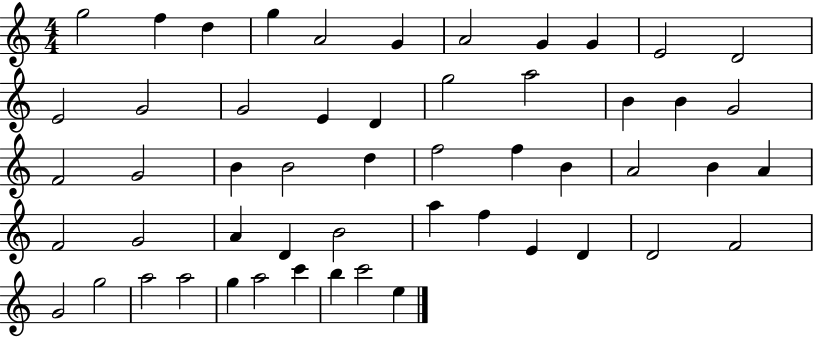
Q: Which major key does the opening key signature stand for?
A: C major